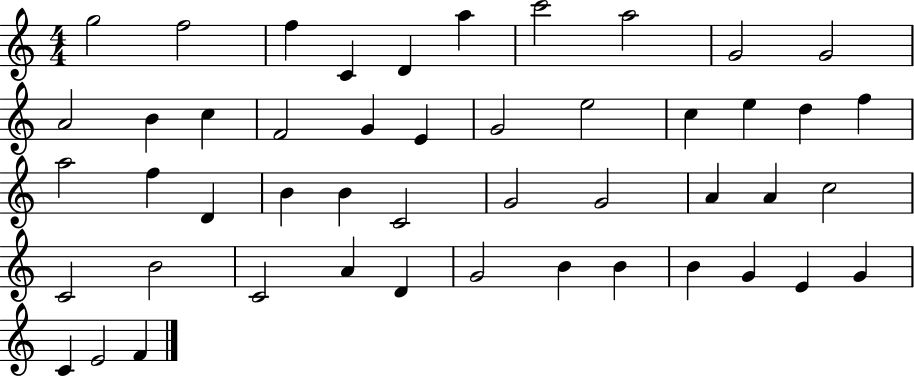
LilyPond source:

{
  \clef treble
  \numericTimeSignature
  \time 4/4
  \key c \major
  g''2 f''2 | f''4 c'4 d'4 a''4 | c'''2 a''2 | g'2 g'2 | \break a'2 b'4 c''4 | f'2 g'4 e'4 | g'2 e''2 | c''4 e''4 d''4 f''4 | \break a''2 f''4 d'4 | b'4 b'4 c'2 | g'2 g'2 | a'4 a'4 c''2 | \break c'2 b'2 | c'2 a'4 d'4 | g'2 b'4 b'4 | b'4 g'4 e'4 g'4 | \break c'4 e'2 f'4 | \bar "|."
}